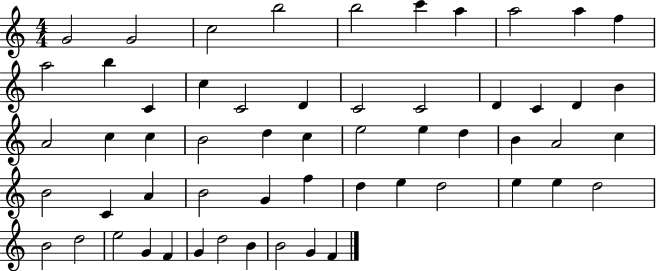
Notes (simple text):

G4/h G4/h C5/h B5/h B5/h C6/q A5/q A5/h A5/q F5/q A5/h B5/q C4/q C5/q C4/h D4/q C4/h C4/h D4/q C4/q D4/q B4/q A4/h C5/q C5/q B4/h D5/q C5/q E5/h E5/q D5/q B4/q A4/h C5/q B4/h C4/q A4/q B4/h G4/q F5/q D5/q E5/q D5/h E5/q E5/q D5/h B4/h D5/h E5/h G4/q F4/q G4/q D5/h B4/q B4/h G4/q F4/q